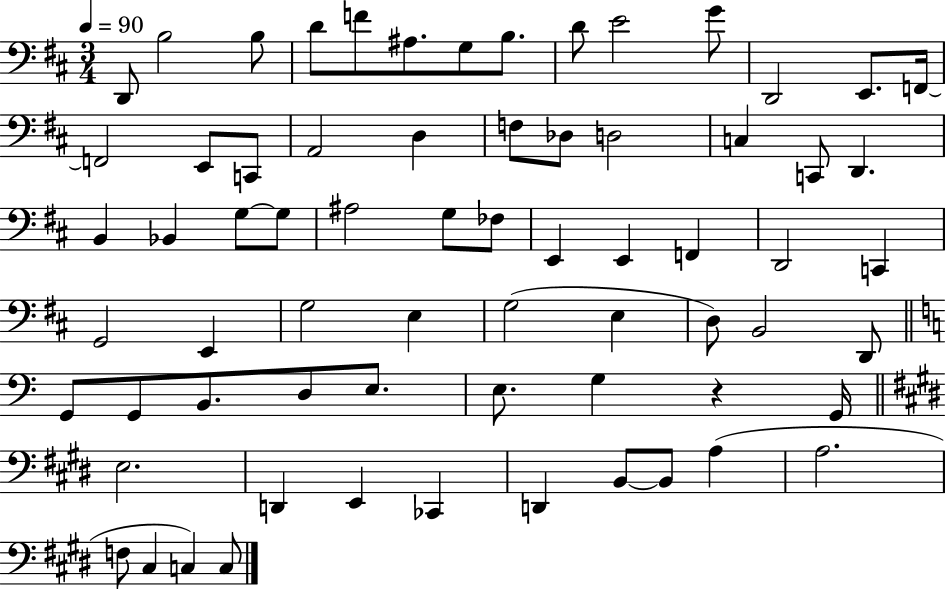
{
  \clef bass
  \numericTimeSignature
  \time 3/4
  \key d \major
  \tempo 4 = 90
  d,8 b2 b8 | d'8 f'8 ais8. g8 b8. | d'8 e'2 g'8 | d,2 e,8. f,16~ | \break f,2 e,8 c,8 | a,2 d4 | f8 des8 d2 | c4 c,8 d,4. | \break b,4 bes,4 g8~ g8 | ais2 g8 fes8 | e,4 e,4 f,4 | d,2 c,4 | \break g,2 e,4 | g2 e4 | g2( e4 | d8) b,2 d,8 | \break \bar "||" \break \key c \major g,8 g,8 b,8. d8 e8. | e8. g4 r4 g,16 | \bar "||" \break \key e \major e2. | d,4 e,4 ces,4 | d,4 b,8~ b,8 a4( | a2. | \break f8 cis4 c4) c8 | \bar "|."
}